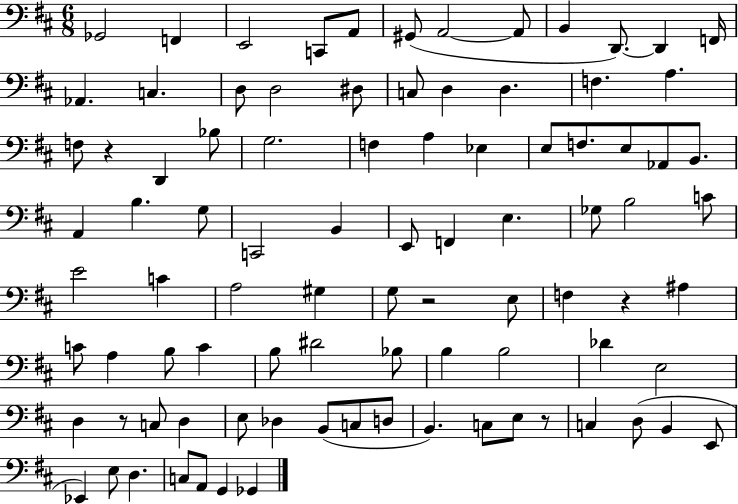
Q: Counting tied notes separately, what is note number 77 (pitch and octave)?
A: D3